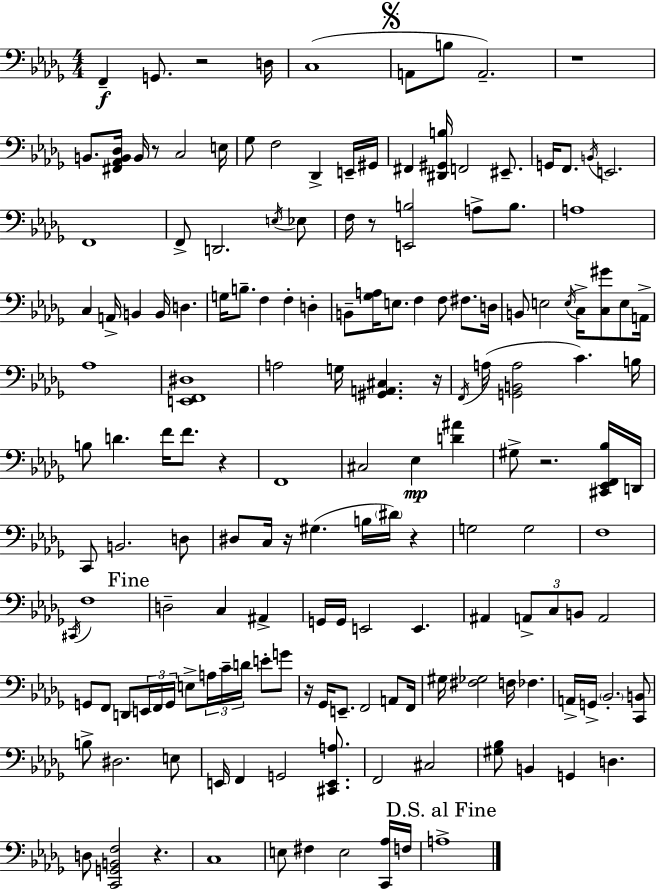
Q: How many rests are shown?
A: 11